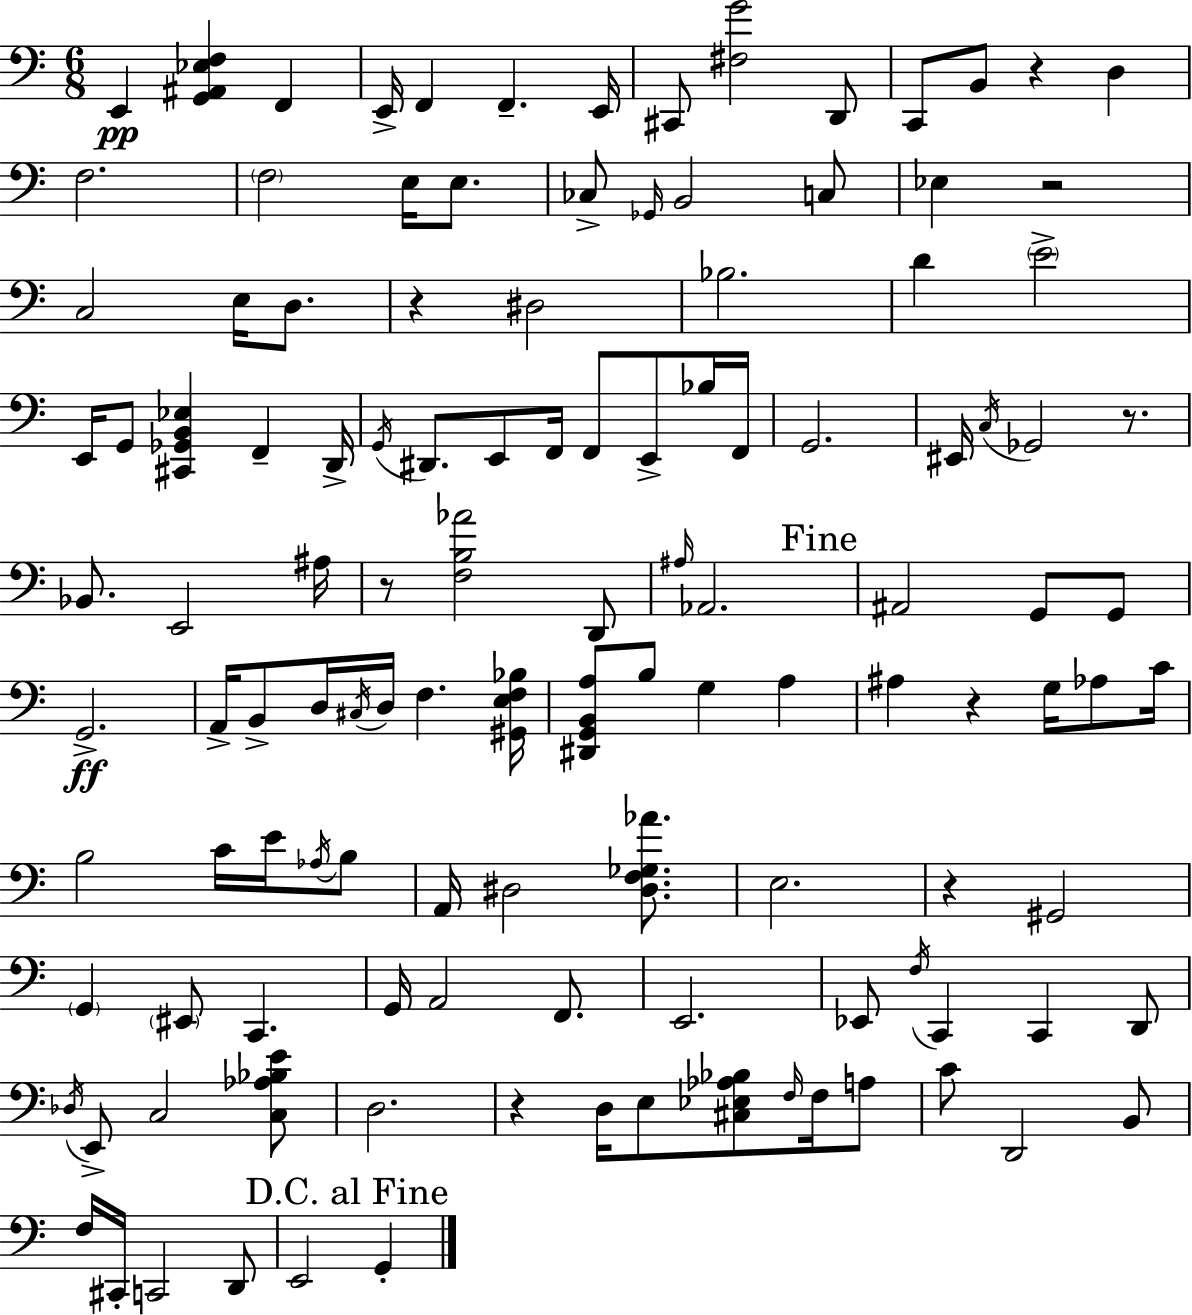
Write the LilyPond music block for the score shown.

{
  \clef bass
  \numericTimeSignature
  \time 6/8
  \key a \minor
  e,4\pp <g, ais, ees f>4 f,4 | e,16-> f,4 f,4.-- e,16 | cis,8 <fis g'>2 d,8 | c,8 b,8 r4 d4 | \break f2. | \parenthesize f2 e16 e8. | ces8-> \grace { ges,16 } b,2 c8 | ees4 r2 | \break c2 e16 d8. | r4 dis2 | bes2. | d'4 \parenthesize e'2-> | \break e,16 g,8 <cis, ges, b, ees>4 f,4-- d,16-> | \acciaccatura { g,16 } dis,8. e,8 f,16 f,8 e,8-> bes16 f,16 | g,2. | eis,16 \acciaccatura { c16 } ges,2 r8. | \break bes,8. e,2 ais16 | r8 <f b aes'>2 d,8 | \grace { ais16 } aes,2. | \once \override Score.RehearsalMark.break-visibility = #begin-of-line-invisible \once \override Score.RehearsalMark.self-alignment-X = #RIGHT \mark "Fine" ais,2 g,8 g,8 | \break g,2.->\ff | a,16-> b,8-> d16 \acciaccatura { cis16 } d16 f4. <gis, e f bes>16 | <dis, g, b, a>8 b8 g4 a4 | ais4 r4 g16 aes8 c'16 | \break b2 c'16 e'16 \acciaccatura { aes16 } b8 | a,16 dis2 <dis f ges aes'>8. | e2. | r4 gis,2 | \break \parenthesize g,4 \parenthesize eis,8 c,4. | g,16 a,2 f,8. | e,2. | ees,8 \acciaccatura { f16 } c,4 c,4 d,8 | \break \acciaccatura { des16 } e,8-> c2 <c aes bes e'>8 | d2. | r4 d16 e8 <cis ees aes bes>8 \grace { f16 } f16 a8 | c'8 d,2 b,8 | \break f16 cis,16-. c,2 d,8 | e,2 g,4-. | \once \override Score.RehearsalMark.break-visibility = #begin-of-line-invisible \once \override Score.RehearsalMark.self-alignment-X = #RIGHT \mark "D.C. al Fine" \bar "|."
}